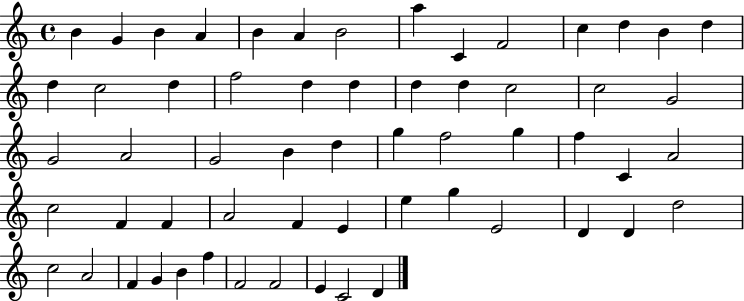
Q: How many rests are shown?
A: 0